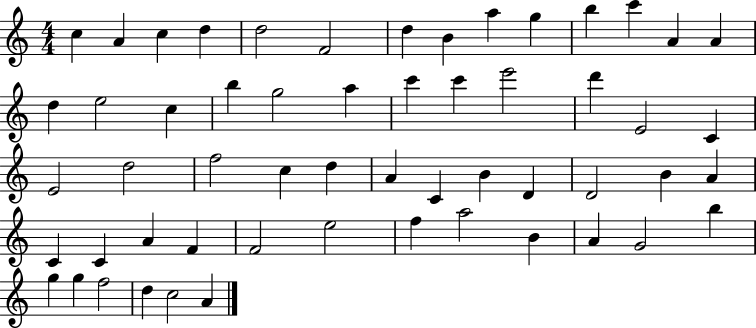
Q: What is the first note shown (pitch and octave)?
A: C5